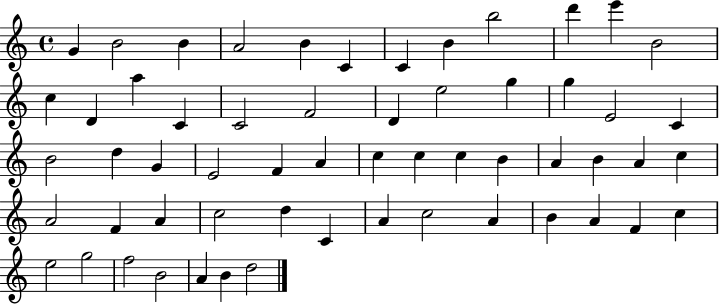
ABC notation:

X:1
T:
M:C
L:1/8
K:C
G2 B4 B2 | A4 B2 C2 | C2 B2 b4 | d'2 e'2 B4 |
c2 D2 a2 C2 | C4 F4 | D2 e4 g2 | g2 E4 C2 |
B4 d2 G2 | E4 F2 A2 | c2 c2 c2 B2 | A2 B2 A2 c2 |
A4 F2 A2 | c4 d2 C2 | A2 c4 A2 | B2 A2 F2 c2 |
e4 g4 | f4 B4 | A2 B2 d4 |]